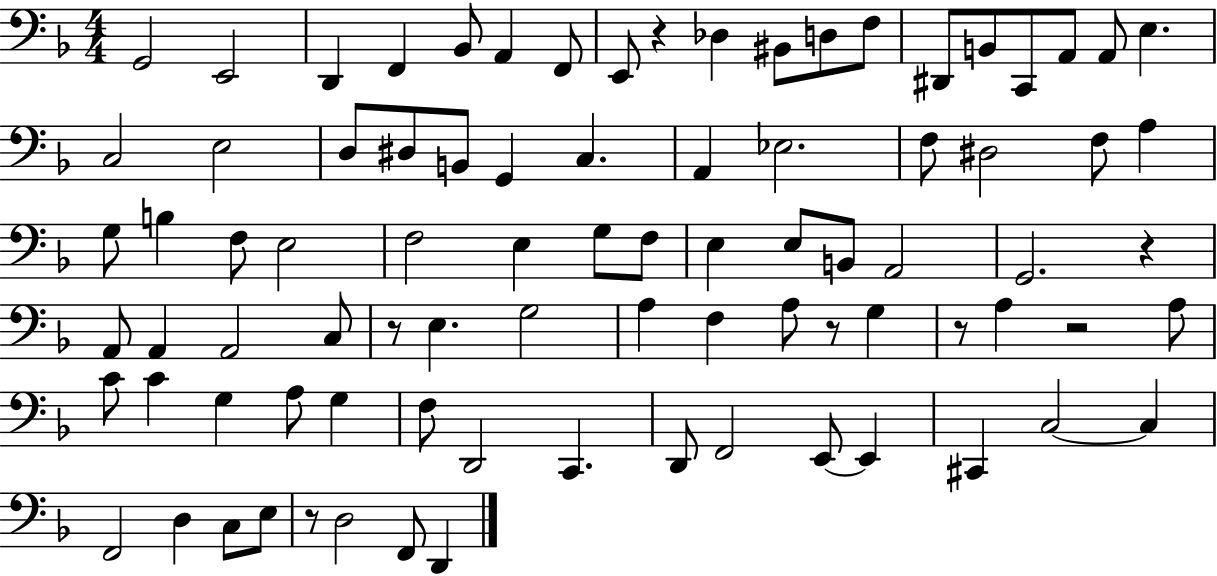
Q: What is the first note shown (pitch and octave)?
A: G2